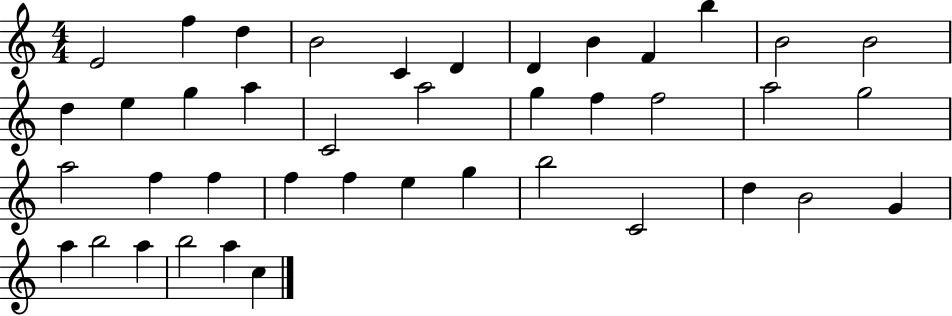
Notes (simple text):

E4/h F5/q D5/q B4/h C4/q D4/q D4/q B4/q F4/q B5/q B4/h B4/h D5/q E5/q G5/q A5/q C4/h A5/h G5/q F5/q F5/h A5/h G5/h A5/h F5/q F5/q F5/q F5/q E5/q G5/q B5/h C4/h D5/q B4/h G4/q A5/q B5/h A5/q B5/h A5/q C5/q